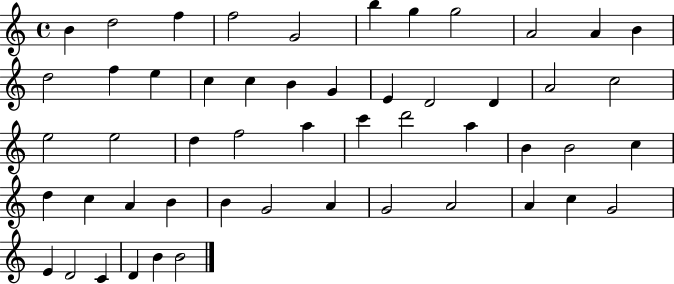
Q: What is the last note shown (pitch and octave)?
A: B4